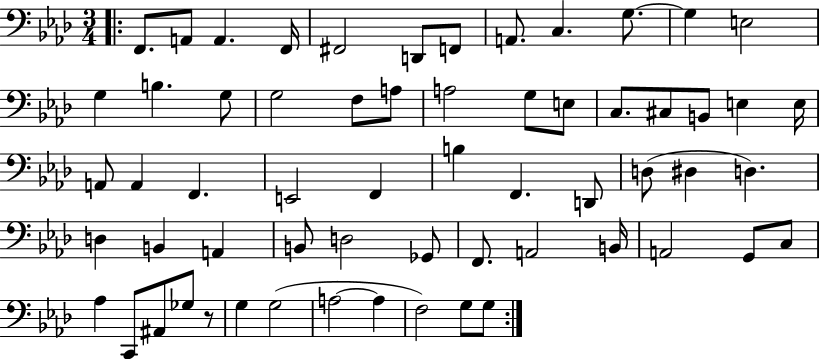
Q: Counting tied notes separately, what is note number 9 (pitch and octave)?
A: C3